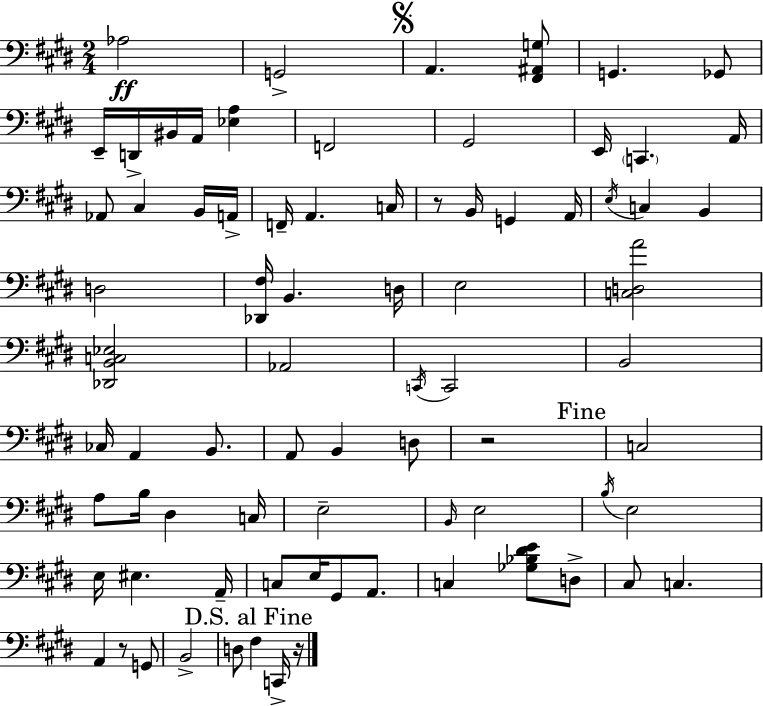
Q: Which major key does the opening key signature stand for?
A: E major